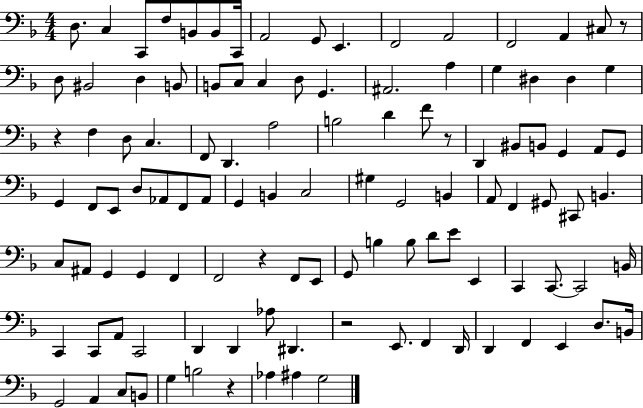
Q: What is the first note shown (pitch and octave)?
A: D3